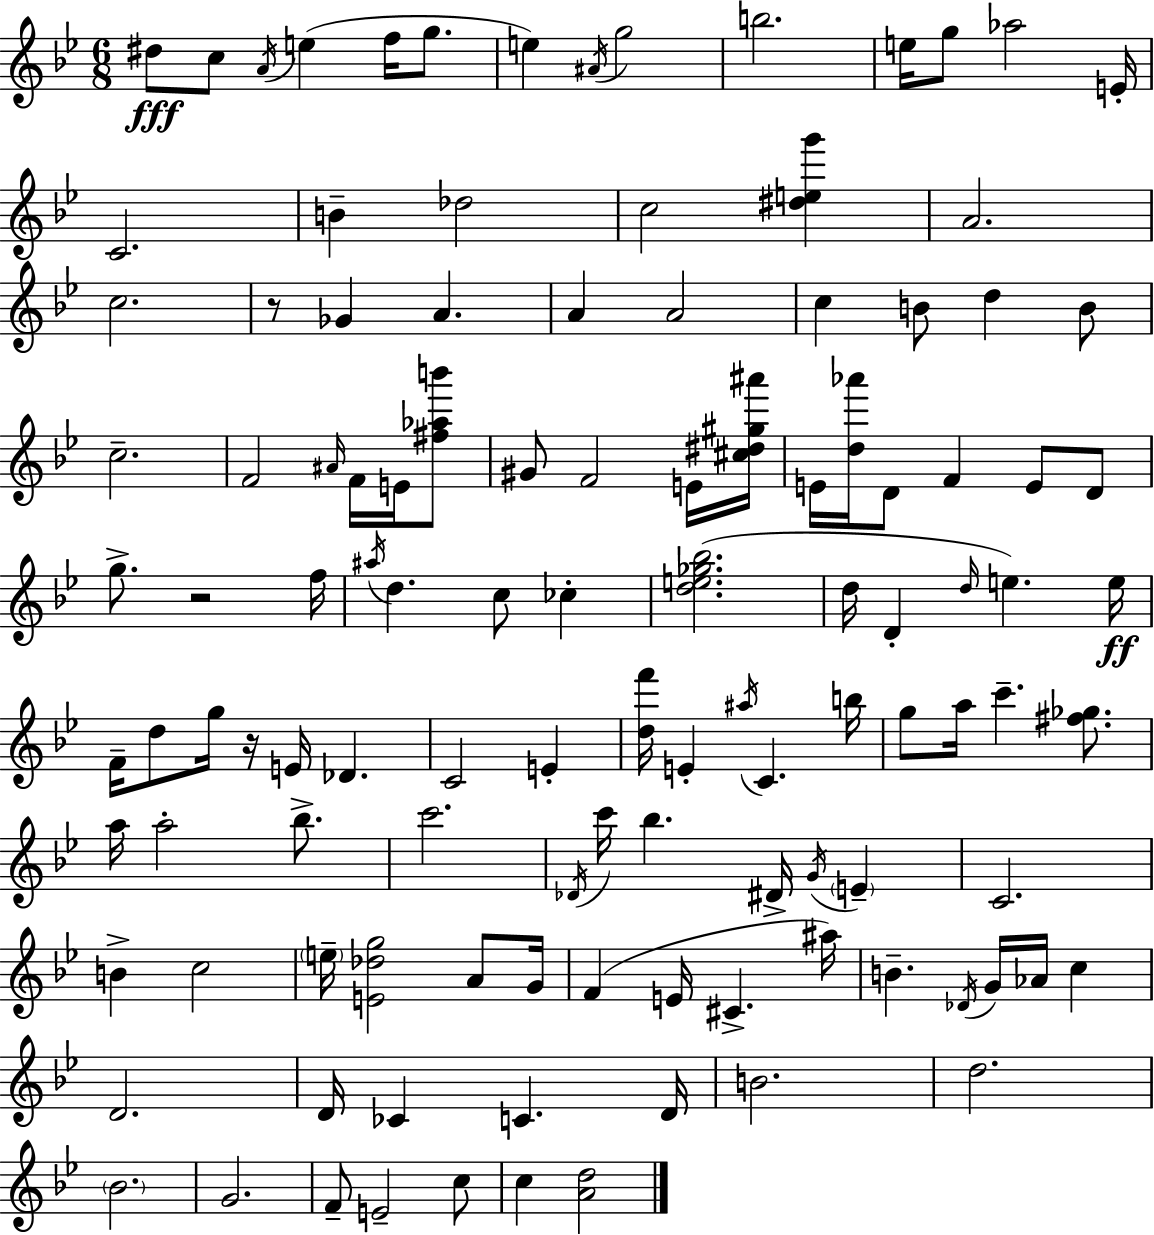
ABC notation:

X:1
T:
M:6/8
L:1/8
K:Gm
!fff!^d c {/A/2} (=e2 f/2 g3/2 | =e2) {/^A/2} g4 | =b6 | =e/2 g _a4 .=E/2 |
C6 | !tenuto!=B2 _d4 | c4 [^d=eg']2 | A6 |
c6 | z _G2 A3 | A2 A4 | c2 =B d2 =B |
!tenuto!c6 | F4 {^A/2} F/2 =E/2 [^f_a=b'] | ^G F4 =E/2 [^c^d^g^a']/2 | =E/2 [d_a']/2 D F2 =E D |
!accent!g3/2 z4 f/2 | {/^a/2} d3 c ._c2 | ([d=e_gb]6 | d/2 .D2 {d/2} =e3) !ff!=e/2 |
!tenuto!F/2 d g/2 z/2 =E/2 _D3 | C4 .=E2 | [df']/2 .=E2 {/^a/2} C3 =b/2 | g a/2 !tenuto!c'3 [^f_g]3/2 |
a/2 .a4 !accent!b3/2 | c'6 | {/_D/2} c'/2 b3 !accent!^D/2 {/G/2} !tenuto!=E2 | C6 |
!accent!=B2 c4 | !tenuto!=e/2 [=E_dg]4 A G/2 | (F2 =E/2 !accent!^C3 ^a/2) | !tenuto!=B3 {/_D/2} G/2 _A/2 c2 |
D6 | D/2 _C2 =C3 D/2 | =B6 | d6 |
B6 | G6 | !tenuto!F !tenuto!=E4 c | c2 [Ad]4 |]